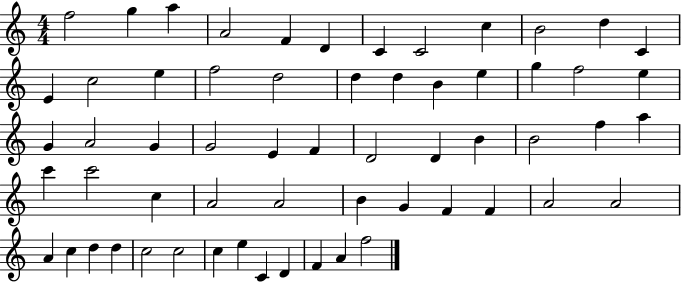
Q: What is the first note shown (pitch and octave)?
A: F5